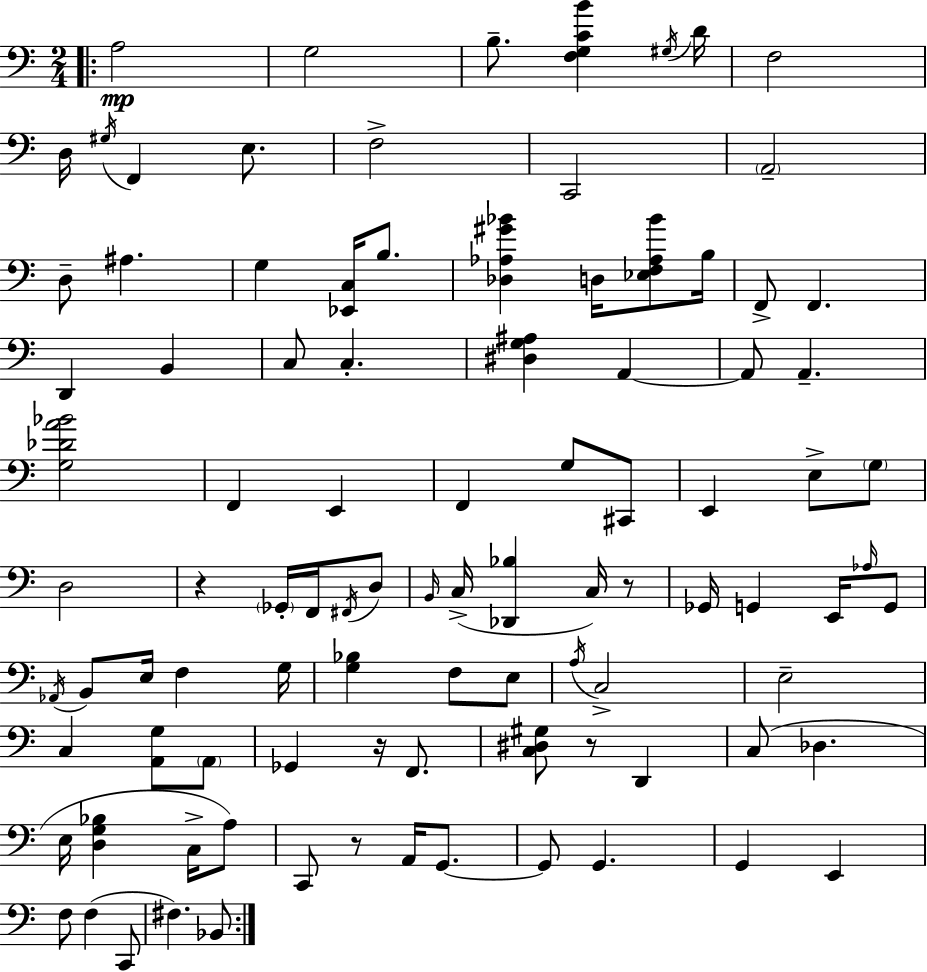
X:1
T:
M:2/4
L:1/8
K:C clef=bass
|: !mp!A,4 | G,4 | !tenuto!B,3/2 [F,G,CB]2 {/^G,/2} D/2 | F,4 |
D,/2 {/^G,/2} F,,2 E,3/2 | !accent!F,4 | C,,4 | !tenuto!A,,4 |
!tenuto!D, ^A,3 | G,2 [_E,,C,]/2 B,3/2 | [_D,_A,^G_B]2 =D,/2 [_E,F,_A,_B] =B,/2 | !accent!F,, F,,3 |
D,,2 B,,2 | C, .C,3 | [^D,G,^A,]2 =A,,2- | A,, !tenuto!A,,3 |
[G,_DA_B]4 | F,,2 E,,2 | F,,2 G, ^C,, | E,,2 !accent!E, G, |
D,4 | z2 ._G,,/2 F,,/2 {/^F,,/2} D, | {B,,/2} (!accent!C,/2 [_D,,_B,]2 C,/2) z | _G,,/2 =G,,2 E,,/2 {_A,/2} =G,, |
{/_A,,/2} B,, E,/2 F,2 G,/2 | [G,_B,]2 F, E, | {/A,/2} !accent!C,4 | !tenuto!E,4 |
C,2 [A,,G,] A,, | _G,,2 z/2 F,,3/2 | [C,^D,^G,] z =D,,2 | (C, _D,3 |
E,/2 [D,G,_B,]2 !accent!C,/2 A,) | C,, z A,,/2 G,,3/2- | G,, G,,3 | G,,2 E,,2 |
F, (F,2 C,, | ^F,3) _B,, :|